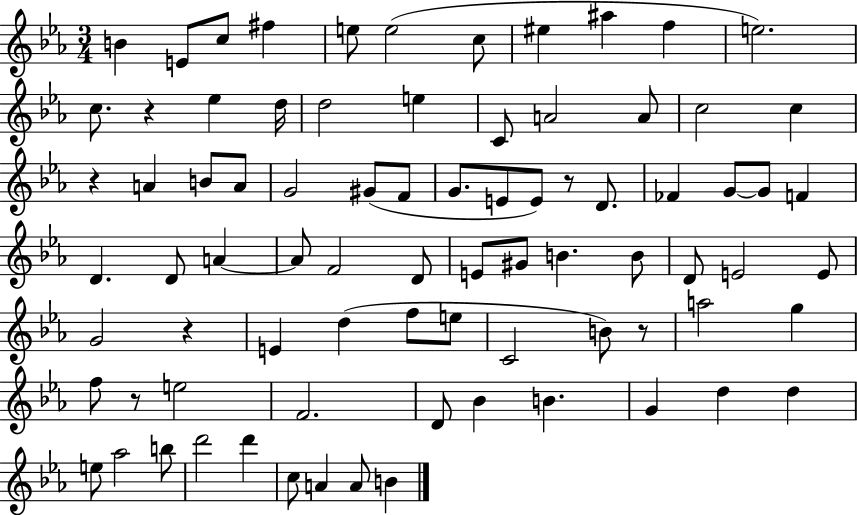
X:1
T:
M:3/4
L:1/8
K:Eb
=B2 =E c ^f2 | =e (=e4 c | ^e2 ^a2 f2 | =e6) |
c3/2 z2 e2 d/2 | d4 =e2 | C =A4 =A | c4 c2 |
z2 =A2 =B =A | G4 (^G F | G3/2 =E =E) z D3/2 | _F2 G- G =F2 |
D3 D =A2- | =A F4 D | =E ^G =B3 =B | D =E4 =E |
G4 z2 | =E2 (d2 f =e | C4 =B) z | =a4 g2 |
f z =e4 | F6 | D B2 =B3 | G2 d2 d2 |
=e a4 =b | d'4 d'2 | c =A2 =A =B2 |]